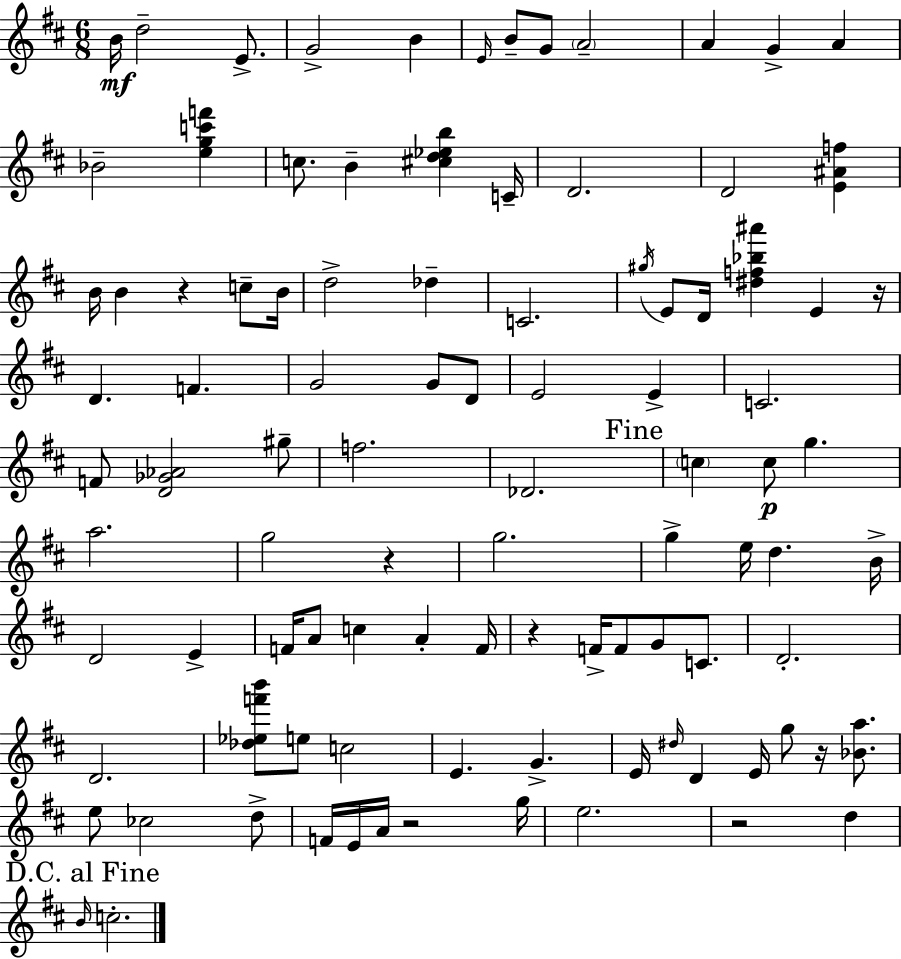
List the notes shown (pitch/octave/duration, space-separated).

B4/s D5/h E4/e. G4/h B4/q {E4/s} B4/e G4/e A4/h A4/q G4/q A4/q Bb4/h [E5,G5,C6,F6]/q C5/e. B4/q [C#5,D5,Eb5,B5]/q C4/s D4/h. D4/h [E4,A#4,F5]/q B4/s B4/q R/q C5/e B4/s D5/h Db5/q C4/h. {G#5/s} E4/e D4/s [D#5,F5,Bb5,A#6]/q E4/q R/s D4/q. F4/q. G4/h G4/e D4/e E4/h E4/q C4/h. F4/e [D4,Gb4,Ab4]/h G#5/e F5/h. Db4/h. C5/q C5/e G5/q. A5/h. G5/h R/q G5/h. G5/q E5/s D5/q. B4/s D4/h E4/q F4/s A4/e C5/q A4/q F4/s R/q F4/s F4/e G4/e C4/e. D4/h. D4/h. [Db5,Eb5,F6,B6]/e E5/e C5/h E4/q. G4/q. E4/s {D#5/s} D4/q E4/s G5/e R/s [Bb4,A5]/e. E5/e Cb5/h D5/e F4/s E4/s A4/s R/h G5/s E5/h. R/h D5/q {B4/s} C5/h.